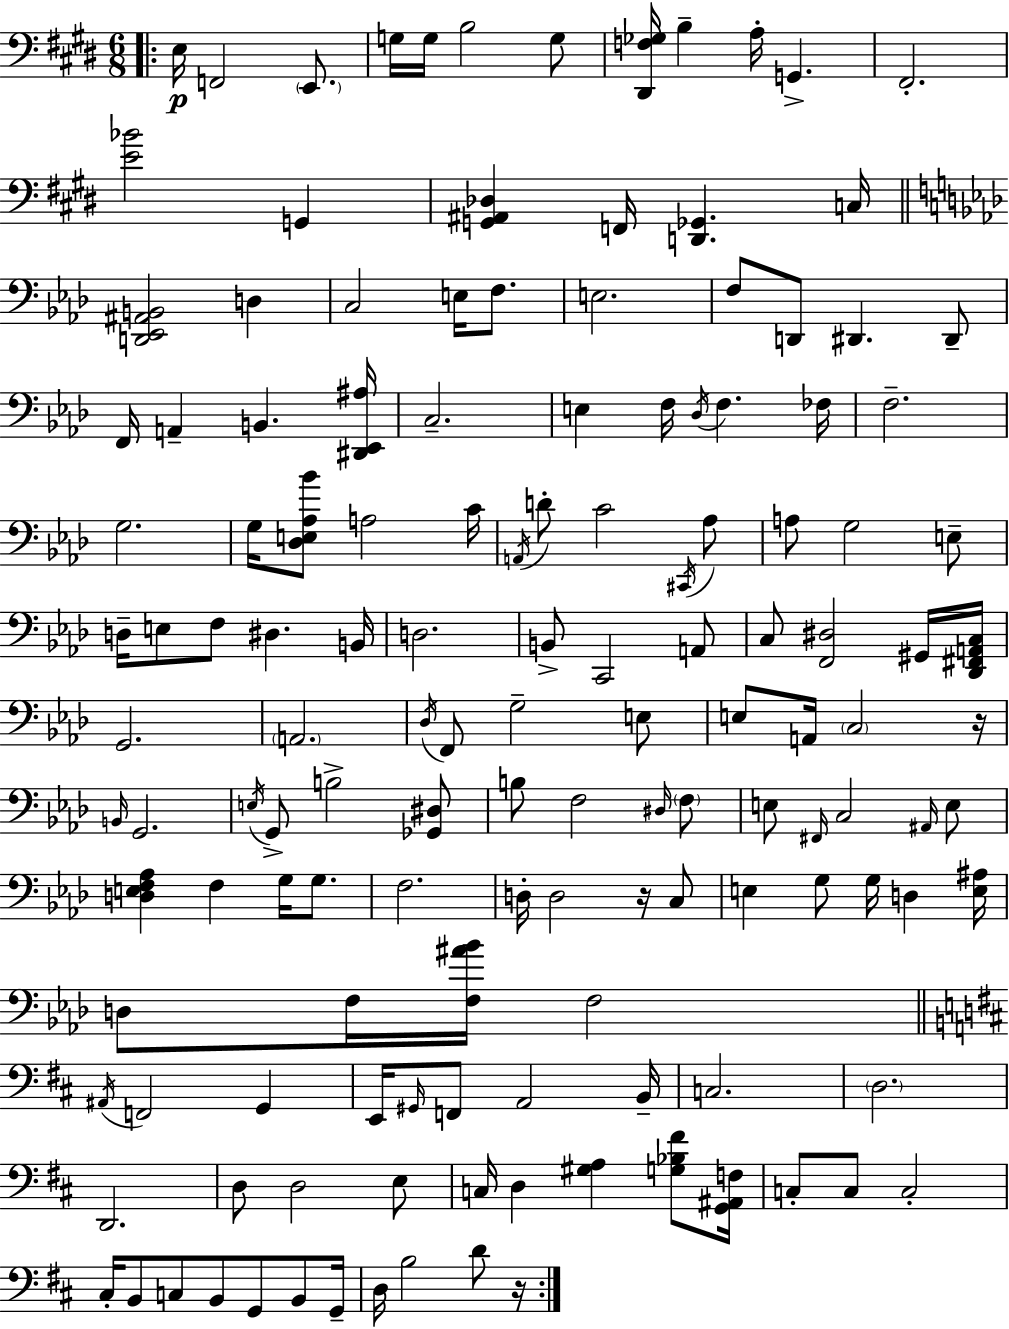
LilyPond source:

{
  \clef bass
  \numericTimeSignature
  \time 6/8
  \key e \major
  \repeat volta 2 { \bar ".|:" e16\p f,2 \parenthesize e,8. | g16 g16 b2 g8 | <dis, f ges>16 b4-- a16-. g,4.-> | fis,2.-. | \break <e' bes'>2 g,4 | <g, ais, des>4 f,16 <d, ges,>4. c16 | \bar "||" \break \key f \minor <d, ees, ais, b,>2 d4 | c2 e16 f8. | e2. | f8 d,8 dis,4. dis,8-- | \break f,16 a,4-- b,4. <dis, ees, ais>16 | c2.-- | e4 f16 \acciaccatura { des16 } f4. fes16 | f2.-- | \break g2. | g16 <des e aes bes'>8 a2 c'16 | \acciaccatura { a,16 } d'8-. c'2 \acciaccatura { cis,16 } aes8 | a8 g2 e8-- | \break d16-- e8 f8 dis4. b,16 | d2. | b,8-> c,2 a,8 | c8 <f, dis>2 gis,16 <des, fis, a, c>16 | \break g,2. | \parenthesize a,2. | \acciaccatura { des16 } f,8 g2-- e8 | e8 a,16 \parenthesize c2 r16 | \break \grace { b,16 } g,2. | \acciaccatura { e16 } g,8-> b2-> <ges, dis>8 | b8 f2 \grace { dis16 } \parenthesize f8 | e8 \grace { fis,16 } c2 \grace { ais,16 } e8 | \break <d e f aes>4 f4 g16 g8. | f2. | d16-. d2 r16 c8 | e4 g8 g16 d4 <e ais>16 | \break d8 f16 <f ais' bes'>16 f2 | \bar "||" \break \key b \minor \acciaccatura { ais,16 } f,2 g,4 | e,16 \grace { gis,16 } f,8 a,2 b,16-- | c2. | \parenthesize d2. | \break d,2. | d8 d2 e8 | c16 d4 <gis a>4 <g bes fis'>8 <g, ais, f>16 | c8-. c8 c2-. | \break cis16-. b,8 c8 b,8 g,8 b,8 g,16-- | d16 b2 d'8 r16 | }
}